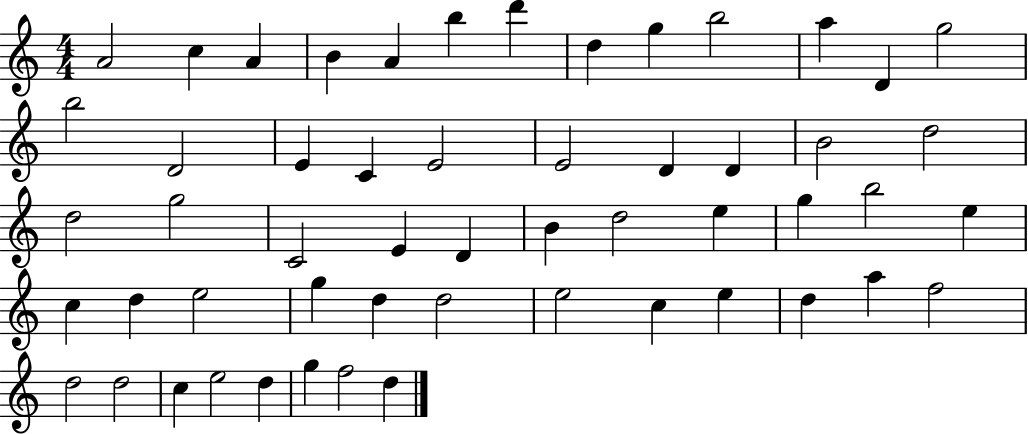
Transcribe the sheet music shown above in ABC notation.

X:1
T:
M:4/4
L:1/8
K:C
A4 c2 A2 | B2 A2 b2 d'2 | d2 g2 b4 | a2 D2 g4 |
b4 D4 | E2 C2 E4 | E4 D2 D2 | B4 d4 |
d4 g4 | C4 E2 D2 | B2 d4 e2 | g2 b4 e2 |
c2 d2 e4 | g2 d2 d4 | e4 c2 e2 | d2 a2 f4 |
d4 d4 | c2 e4 d2 | g2 f4 d2 |]